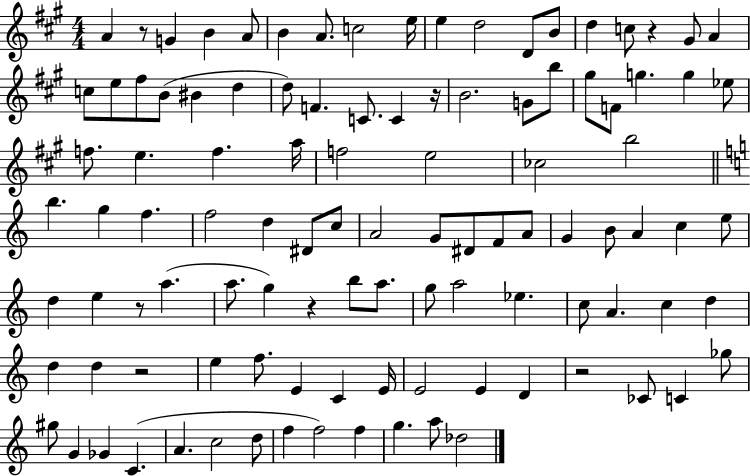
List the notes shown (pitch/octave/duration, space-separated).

A4/q R/e G4/q B4/q A4/e B4/q A4/e. C5/h E5/s E5/q D5/h D4/e B4/e D5/q C5/e R/q G#4/e A4/q C5/e E5/e F#5/e B4/e B#4/q D5/q D5/e F4/q. C4/e. C4/q R/s B4/h. G4/e B5/e G#5/e F4/e G5/q. G5/q Eb5/e F5/e. E5/q. F5/q. A5/s F5/h E5/h Cb5/h B5/h B5/q. G5/q F5/q. F5/h D5/q D#4/e C5/e A4/h G4/e D#4/e F4/e A4/e G4/q B4/e A4/q C5/q E5/e D5/q E5/q R/e A5/q. A5/e. G5/q R/q B5/e A5/e. G5/e A5/h Eb5/q. C5/e A4/q. C5/q D5/q D5/q D5/q R/h E5/q F5/e. E4/q C4/q E4/s E4/h E4/q D4/q R/h Cb4/e C4/q Gb5/e G#5/e G4/q Gb4/q C4/q. A4/q. C5/h D5/e F5/q F5/h F5/q G5/q. A5/e Db5/h